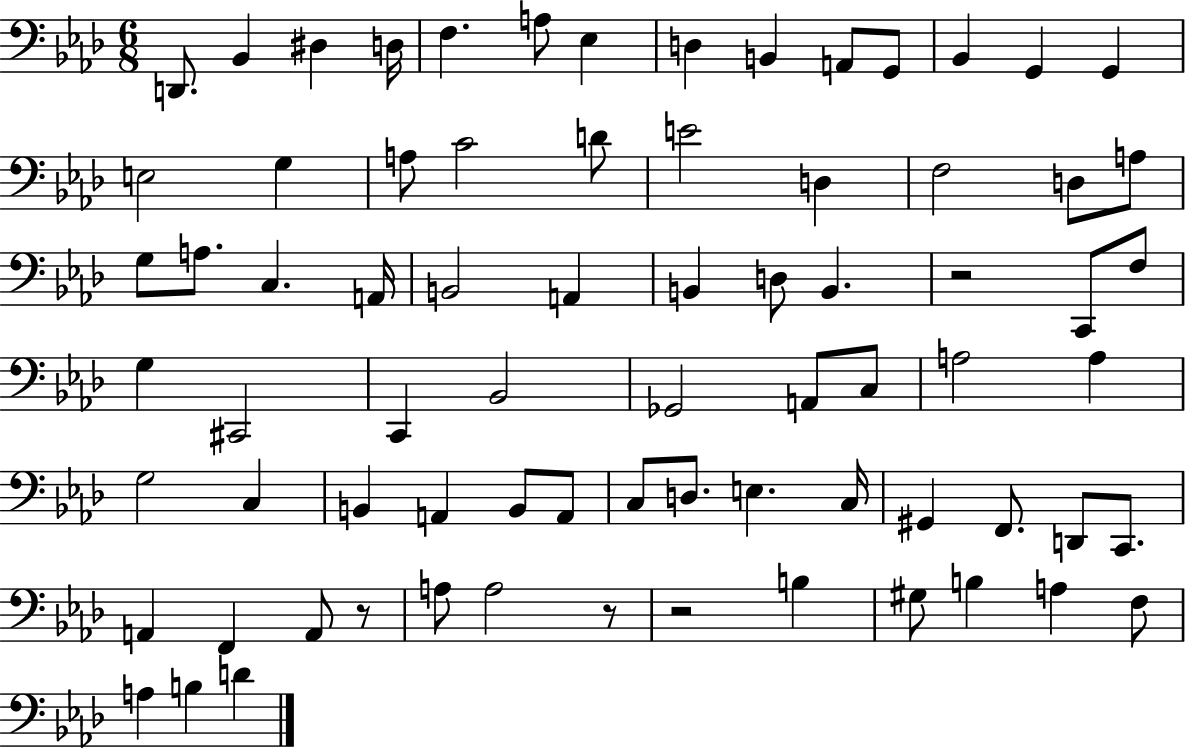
{
  \clef bass
  \numericTimeSignature
  \time 6/8
  \key aes \major
  d,8. bes,4 dis4 d16 | f4. a8 ees4 | d4 b,4 a,8 g,8 | bes,4 g,4 g,4 | \break e2 g4 | a8 c'2 d'8 | e'2 d4 | f2 d8 a8 | \break g8 a8. c4. a,16 | b,2 a,4 | b,4 d8 b,4. | r2 c,8 f8 | \break g4 cis,2 | c,4 bes,2 | ges,2 a,8 c8 | a2 a4 | \break g2 c4 | b,4 a,4 b,8 a,8 | c8 d8. e4. c16 | gis,4 f,8. d,8 c,8. | \break a,4 f,4 a,8 r8 | a8 a2 r8 | r2 b4 | gis8 b4 a4 f8 | \break a4 b4 d'4 | \bar "|."
}